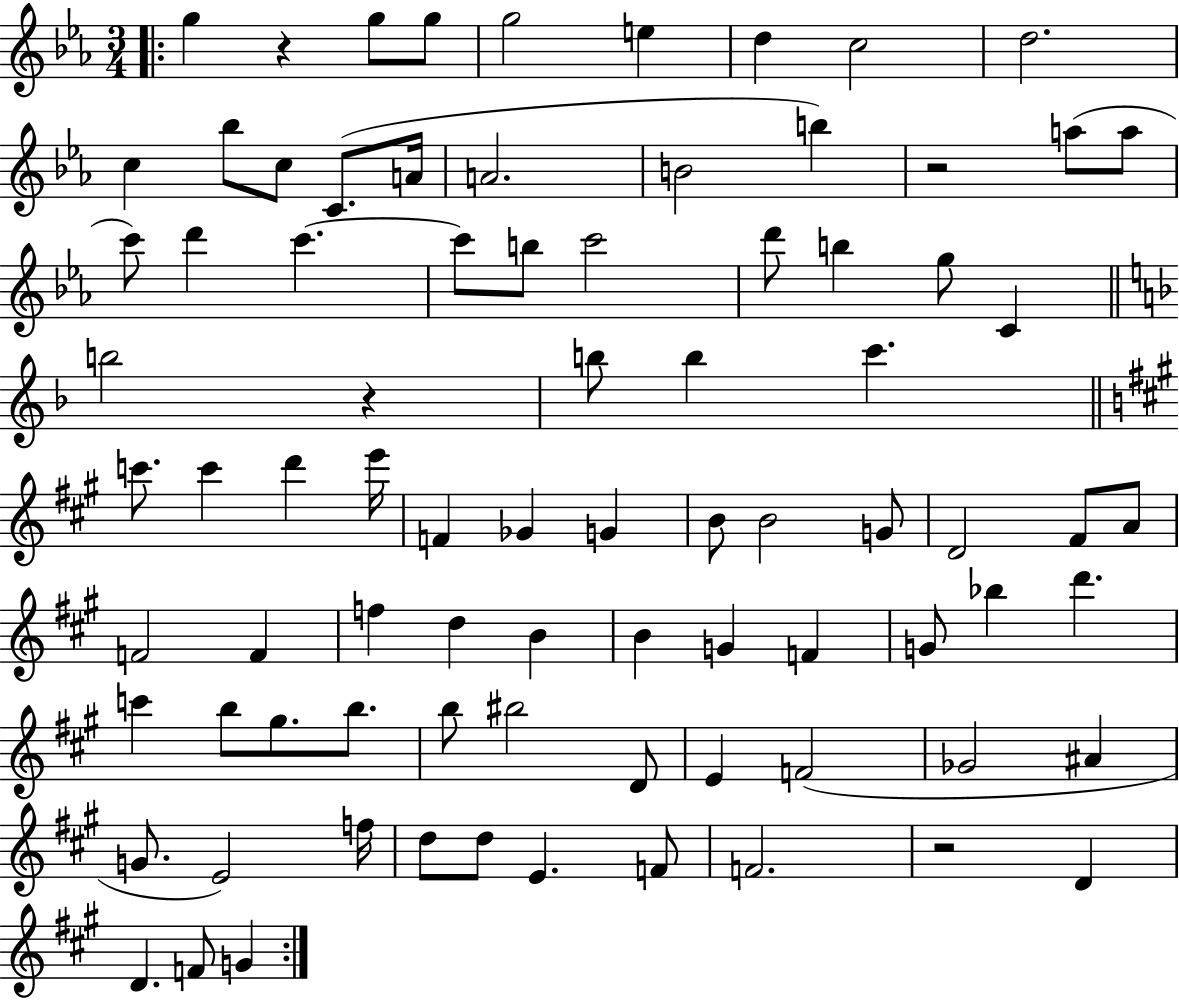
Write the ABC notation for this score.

X:1
T:
M:3/4
L:1/8
K:Eb
|: g2 z2 g g | g4 =e2 | d2 c4 | d6 |
c2 b c (C3/2 =A/2 | =A6 | =B4 =b2) | z4 (=a =a |
c') d'2 c'3- | c' =b c'4 | d' =b2 g C2 ||
K:F
=b4 z2 | =b =b2 c'3 ||
K:A
=c'3/2 =c'2 d'2 e'/2 | =F2 _G2 =G2 | B B4 =G | D4 F A |
=F4 =F2 | =f2 d2 B2 | B2 =G2 =F2 | =G _b2 d'3 |
=c'2 b g3/2 b3/2 | b ^b4 D | E2 (=F4 | _G4 ^A2 |
=G3/2 E4) =f/2 | d d E3 =F | =F6 | z4 D2 |
D3 =F =G2 :|